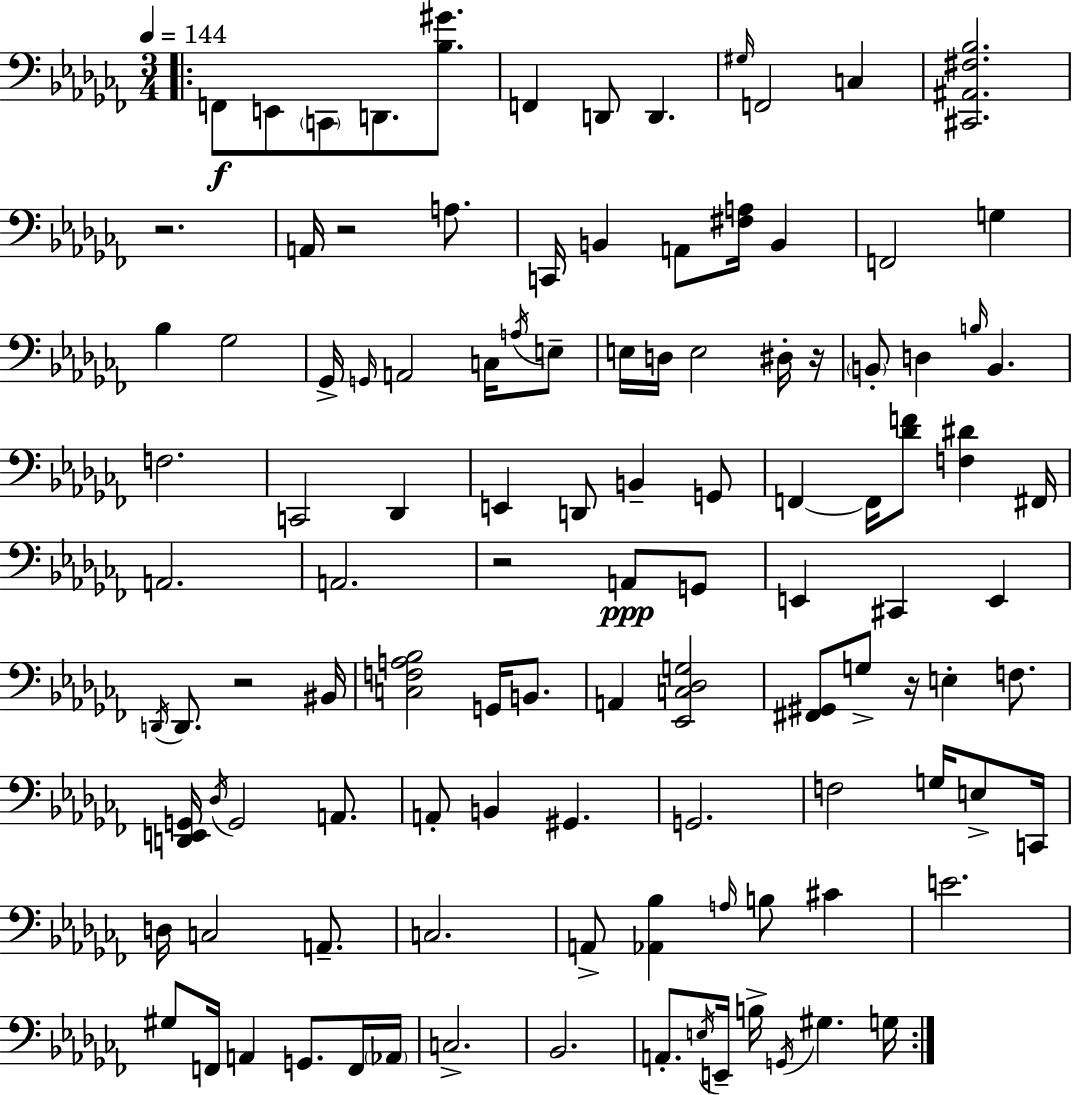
X:1
T:
M:3/4
L:1/8
Q:1/4=144
K:Abm clef=bass
|: !f!=F,, =E,, =C,, =D,,3/2 [B,^G]3/2 | =F,,2 =D,, =D,,3 | {^G,/2} =F,,4 =C,2 | [^C,,^A,,^F,B,]6 |
z6 | =A,,/2 z4 =A,3/2 | =C,,/2 =B,,2 =A,, [^F,=A,]/2 =B,,2 | =F,,4 =G,2 |
B,2 G,4 | !accent!G,,/2 {=G,,/2} =A,,4 =C,/2 {/=A,/2} !tenuto!=E, | =E,/2 =D,/2 =E,4 .^D,/2 z/2 | .=B,, =D,2 {=B,/2} =B,,3 |
=F,6 | =C,,4 D,,2 | =E,,2 =D,, !tenuto!=B,,2 =G,, | =F,,2- =F,,/2 [D=F] [=F,^D]2 ^F,,/2 |
=A,,6 | =A,,6 | z4 !ppp!=A,, =G,, | =E,,2 ^C,,2 =E,,2 |
{/=D,,/2} =D,,3/2 z4 ^B,,/2 | [=C,=F,=A,B,]4 =G,,/2 =B,,3/2 | =A,,2 [E,,=C,D,=G,]4 | [^F,,^G,,] !accent!=G, z/2 .=E,2 =F,3/2 |
[=D,,=E,,=G,,]/2 {/_D,/2} =G,,4 =A,,3/2 | .=A,, =B,,2 ^G,,3 | =G,,6 | =F,4 =G,/2 !accent!=E, =C,,/2 |
=D,/2 =C,4 !tenuto!=A,,3/2 | =C,6 | !accent!=A,, [_A,,B,]2 {=A,/2} =B, ^C2 | =E6 |
^G, =F,,/2 =A,,2 =G,,3/2 =F,,/2 _A,,/2 | !accent!=C,6 | B,,6 | .=A,,3/2 {/=E,/2} !tenuto!=E,,/2 !accent!=B,/2 {/=G,,/2} ^G,3 =G,/2 :|